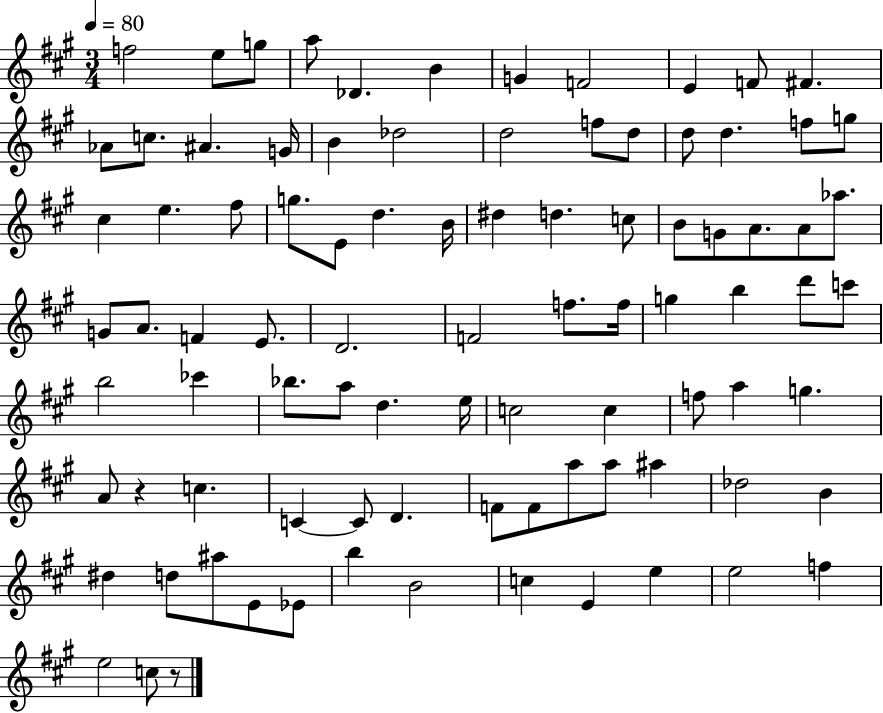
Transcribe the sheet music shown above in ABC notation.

X:1
T:
M:3/4
L:1/8
Q:1/4=80
K:A
=f4 e =g | a _D3 B2 | =G2 =F4 | E2 =F ^F3 |
_A =c3/2 ^A3 =G/2 | B2 _d4 | d4 =f d | d d3 =f =g |
c2 e3 f | =g3/2 E d3 B/2 | ^d2 =d3 =c | B =G A3/2 A _a3/2 |
=G A3/2 =F2 E3/2 | D6 | =F4 =f3/2 =f/2 | =g2 b2 d' =c' |
b4 _c'2 | _b3/2 a d3 e/2 | =c4 =c2 | =f a2 =g3 |
A z2 =c3 | =C2- =C D3 | =F =F a a ^a2 | _d4 B2 |
^d2 =d ^a E _E | b2 B4 | =c2 E2 e2 | e4 =f2 |
e4 =c z |]